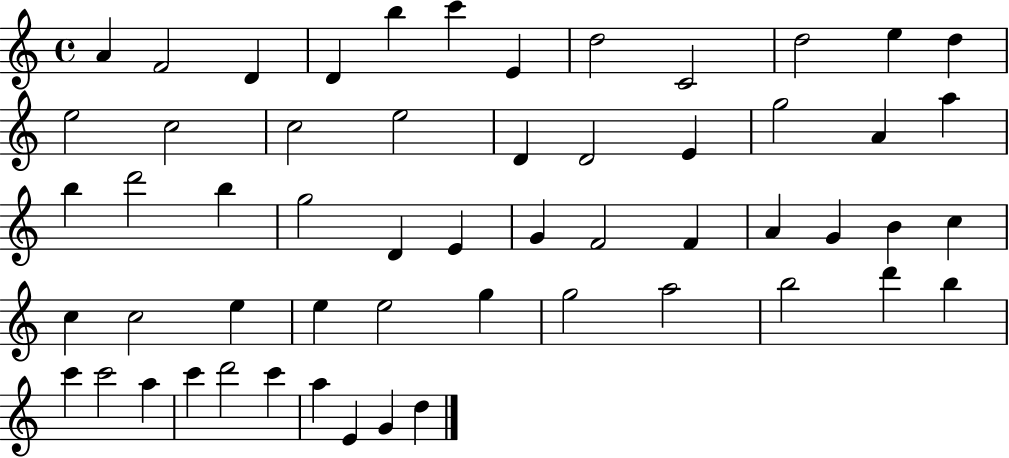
X:1
T:
M:C
L:1/8
K:C
A2 F4 D2 | D2 b2 c'2 E2 | d4 C4 | d4 e2 d2 |
e4 c4 | c4 e4 | D2 D4 E2 | g4 A2 a2 |
b2 d'4 b2 | g4 D2 E2 | G2 F4 F2 | A2 G2 B2 c2 |
c2 c4 e2 | e2 e4 g2 | g4 a4 | b4 d'2 b2 |
c'2 c'4 a2 | c'2 d'4 c'2 | a2 E2 G2 d2 |]